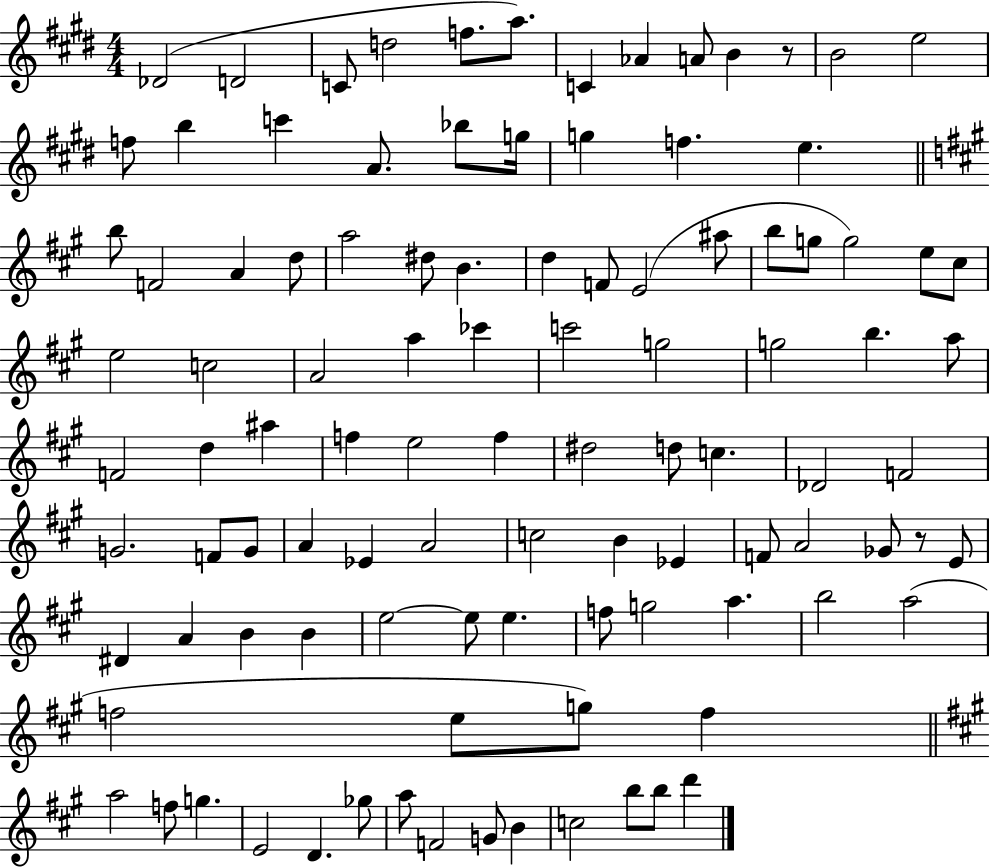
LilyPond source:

{
  \clef treble
  \numericTimeSignature
  \time 4/4
  \key e \major
  des'2( d'2 | c'8 d''2 f''8. a''8.) | c'4 aes'4 a'8 b'4 r8 | b'2 e''2 | \break f''8 b''4 c'''4 a'8. bes''8 g''16 | g''4 f''4. e''4. | \bar "||" \break \key a \major b''8 f'2 a'4 d''8 | a''2 dis''8 b'4. | d''4 f'8 e'2( ais''8 | b''8 g''8 g''2) e''8 cis''8 | \break e''2 c''2 | a'2 a''4 ces'''4 | c'''2 g''2 | g''2 b''4. a''8 | \break f'2 d''4 ais''4 | f''4 e''2 f''4 | dis''2 d''8 c''4. | des'2 f'2 | \break g'2. f'8 g'8 | a'4 ees'4 a'2 | c''2 b'4 ees'4 | f'8 a'2 ges'8 r8 e'8 | \break dis'4 a'4 b'4 b'4 | e''2~ e''8 e''4. | f''8 g''2 a''4. | b''2 a''2( | \break f''2 e''8 g''8) f''4 | \bar "||" \break \key a \major a''2 f''8 g''4. | e'2 d'4. ges''8 | a''8 f'2 g'8 b'4 | c''2 b''8 b''8 d'''4 | \break \bar "|."
}